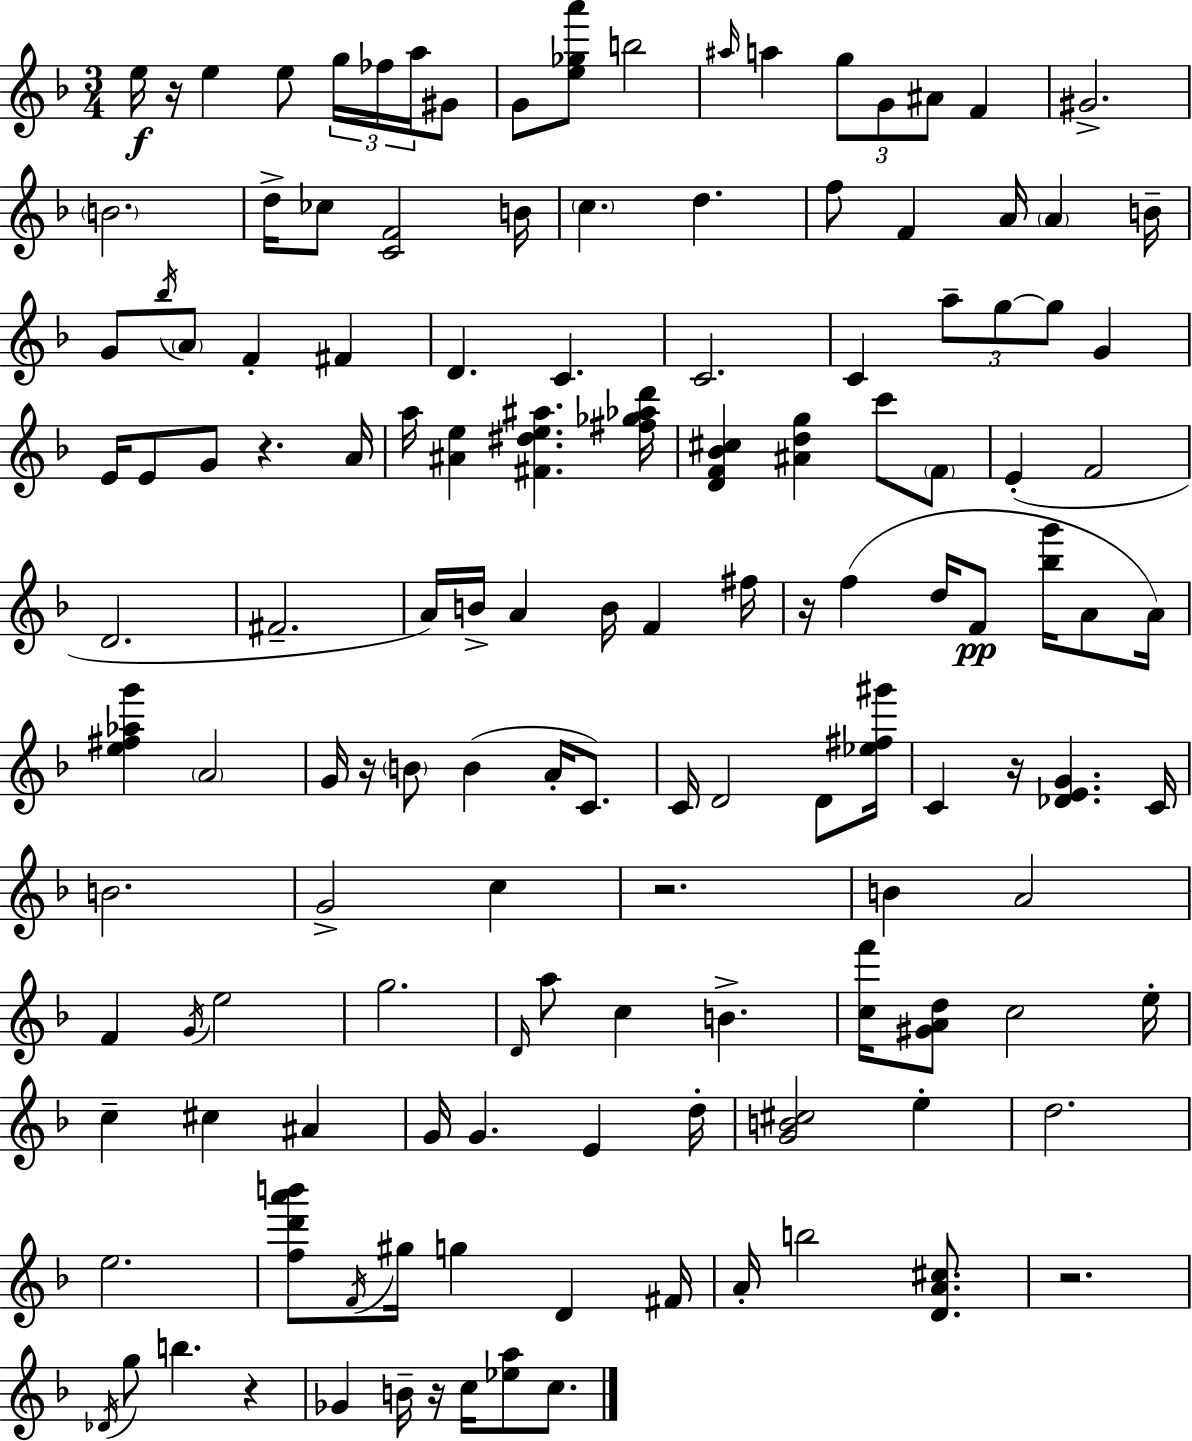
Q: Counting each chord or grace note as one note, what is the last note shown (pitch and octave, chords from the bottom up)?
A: C5